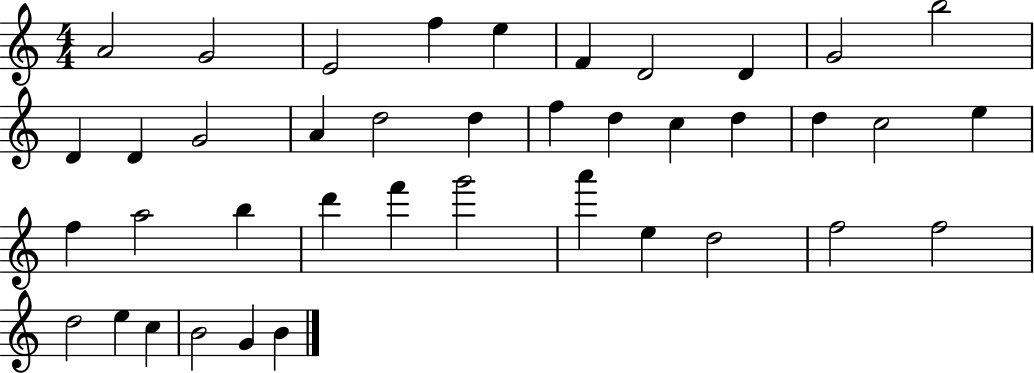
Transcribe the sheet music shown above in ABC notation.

X:1
T:
M:4/4
L:1/8
K:C
A4 G4 | E4 f2 e2 | F2 D4 D2 | G4 b4 |
D2 D2 G4 | A2 d4 d2 | f2 d2 c2 d2 | d2 c4 e2 |
f2 a4 b2 | d'2 f'2 g'4 | a'2 e2 d4 | f4 f4 |
d4 e2 c2 | B4 G2 B2 |]